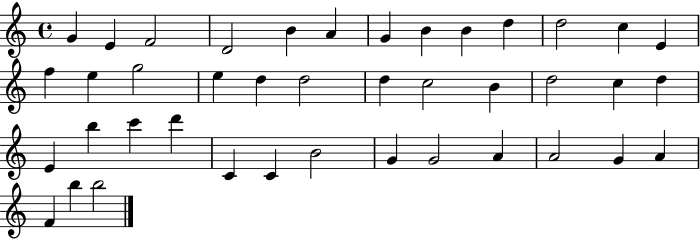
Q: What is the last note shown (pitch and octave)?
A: B5